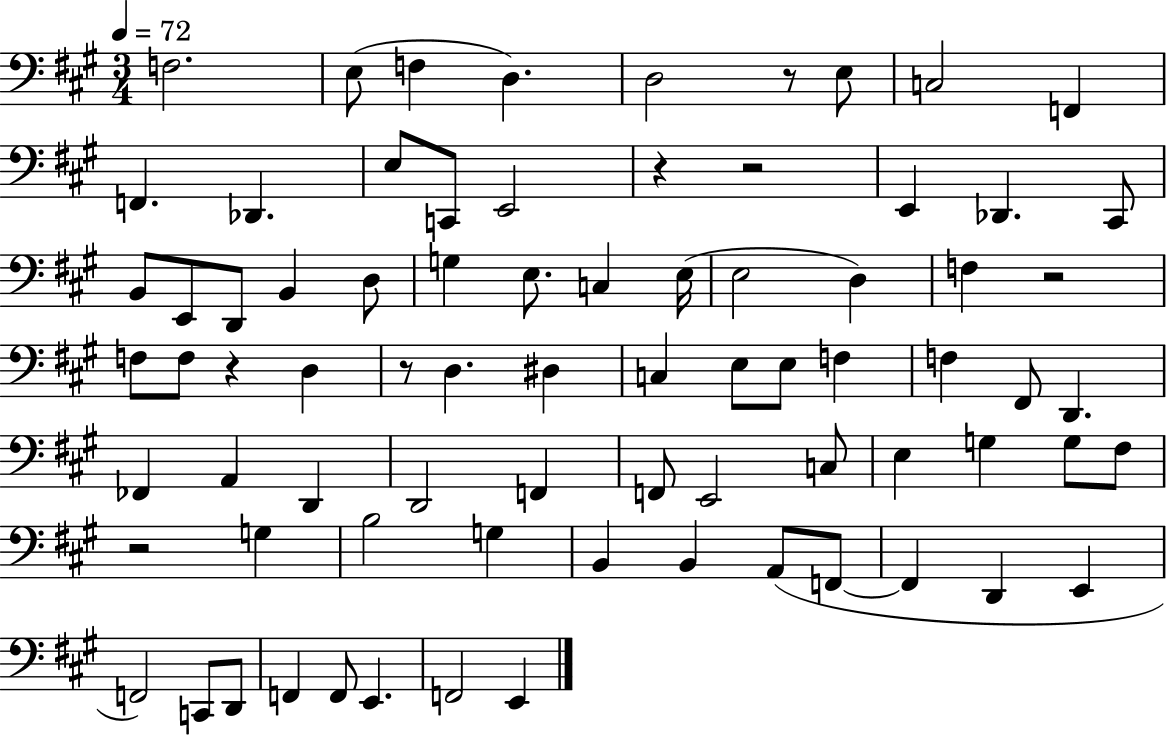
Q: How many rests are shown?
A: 7